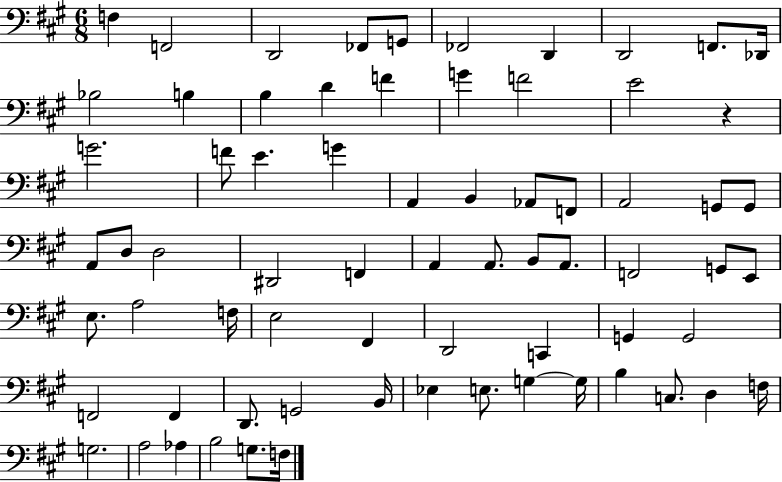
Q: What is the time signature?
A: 6/8